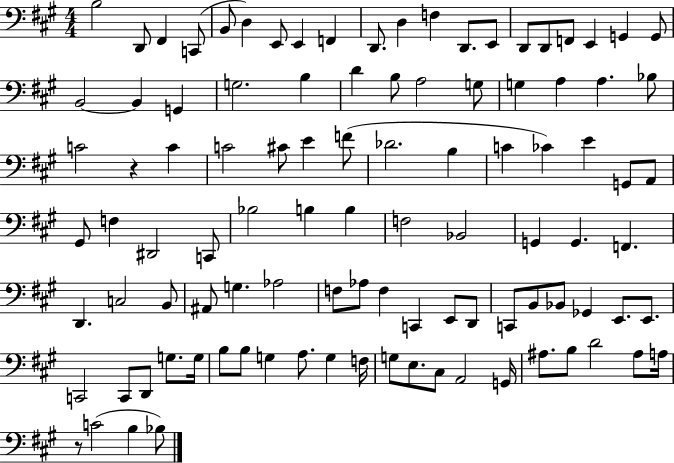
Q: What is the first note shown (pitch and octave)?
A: B3